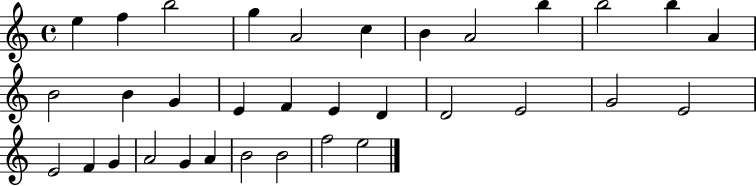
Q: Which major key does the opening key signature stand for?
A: C major